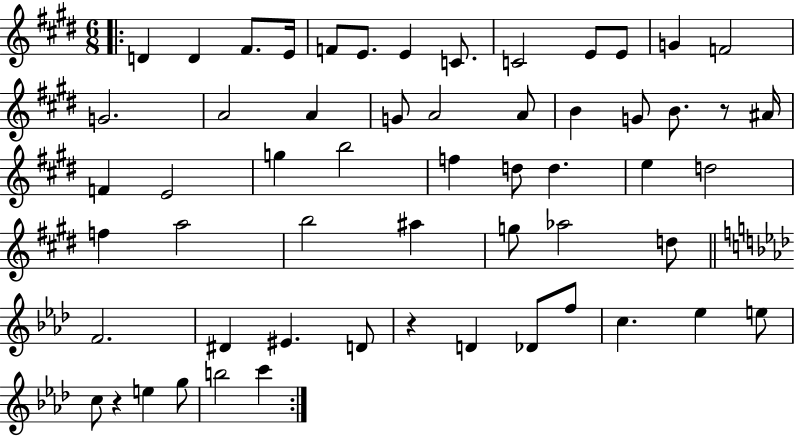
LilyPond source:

{
  \clef treble
  \numericTimeSignature
  \time 6/8
  \key e \major
  \repeat volta 2 { \bar ".|:" d'4 d'4 fis'8. e'16 | f'8 e'8. e'4 c'8. | c'2 e'8 e'8 | g'4 f'2 | \break g'2. | a'2 a'4 | g'8 a'2 a'8 | b'4 g'8 b'8. r8 ais'16 | \break f'4 e'2 | g''4 b''2 | f''4 d''8 d''4. | e''4 d''2 | \break f''4 a''2 | b''2 ais''4 | g''8 aes''2 d''8 | \bar "||" \break \key aes \major f'2. | dis'4 eis'4. d'8 | r4 d'4 des'8 f''8 | c''4. ees''4 e''8 | \break c''8 r4 e''4 g''8 | b''2 c'''4 | }
}